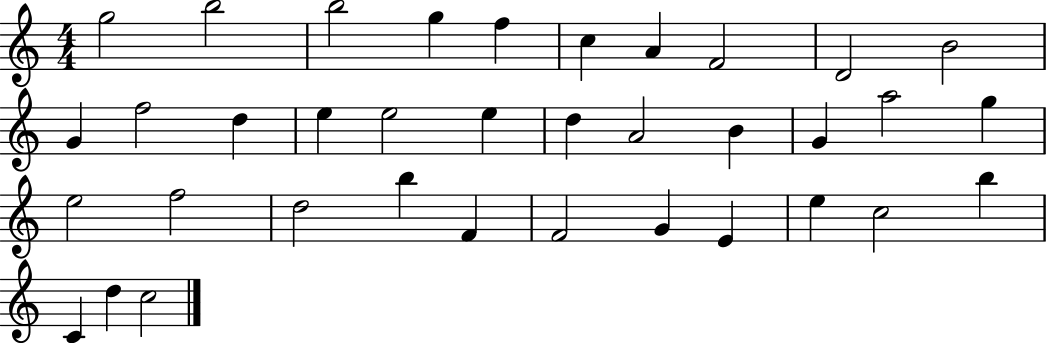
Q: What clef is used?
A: treble